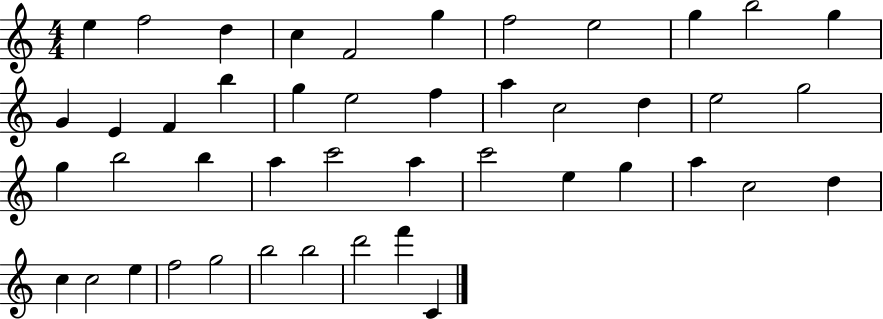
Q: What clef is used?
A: treble